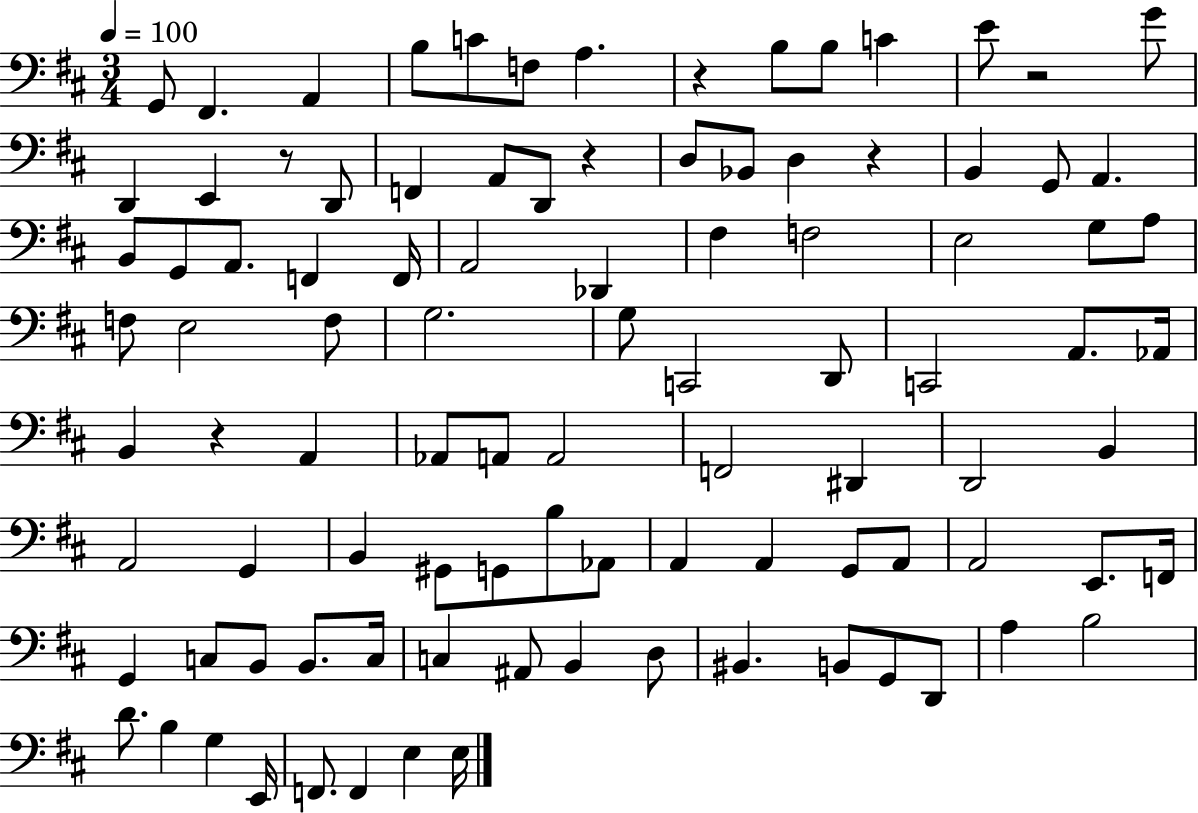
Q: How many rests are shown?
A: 6